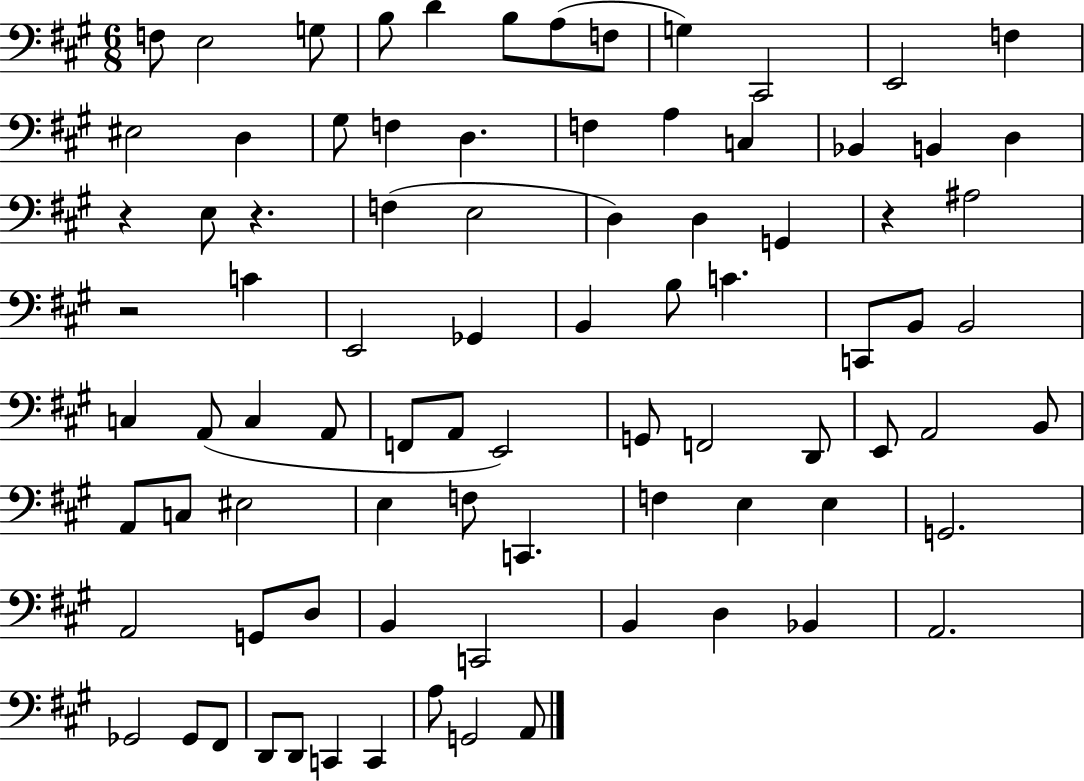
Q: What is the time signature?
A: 6/8